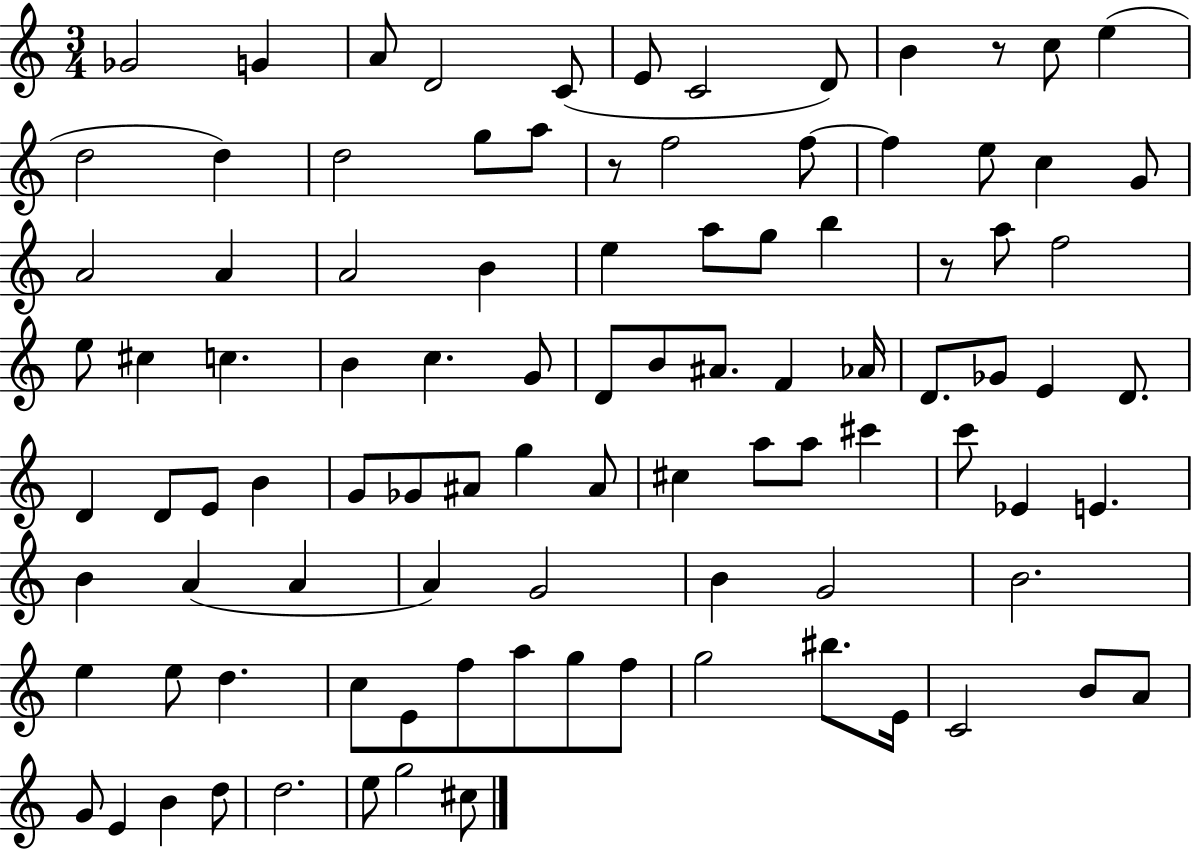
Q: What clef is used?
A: treble